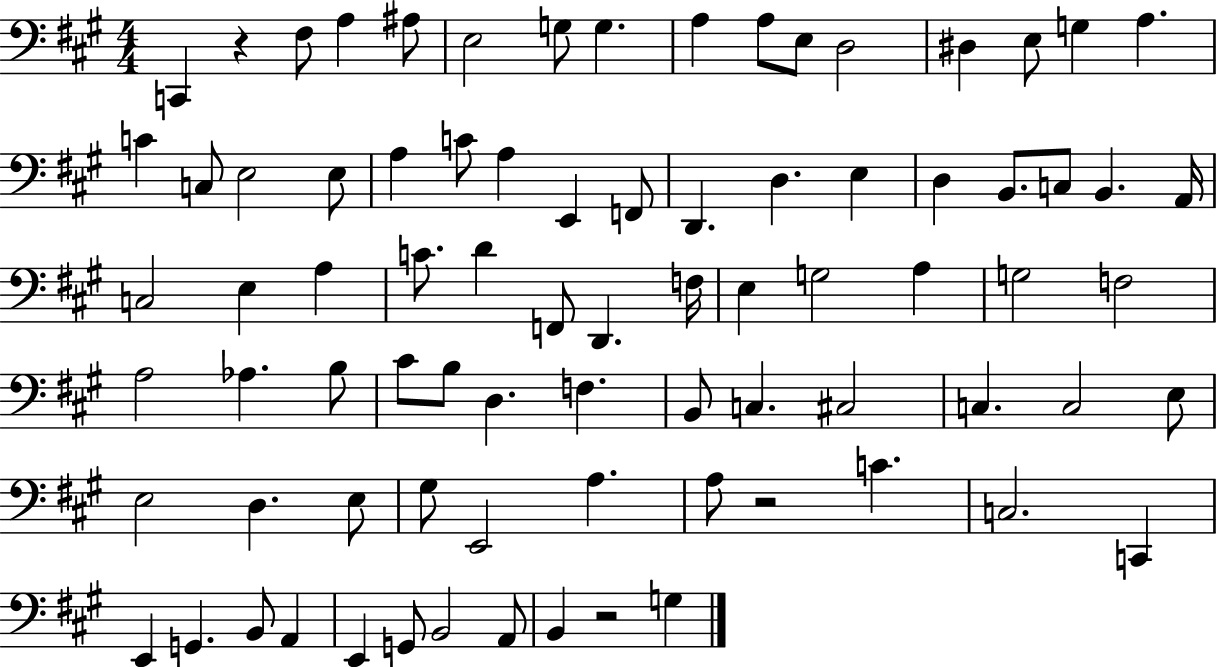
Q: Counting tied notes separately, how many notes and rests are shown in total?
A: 81